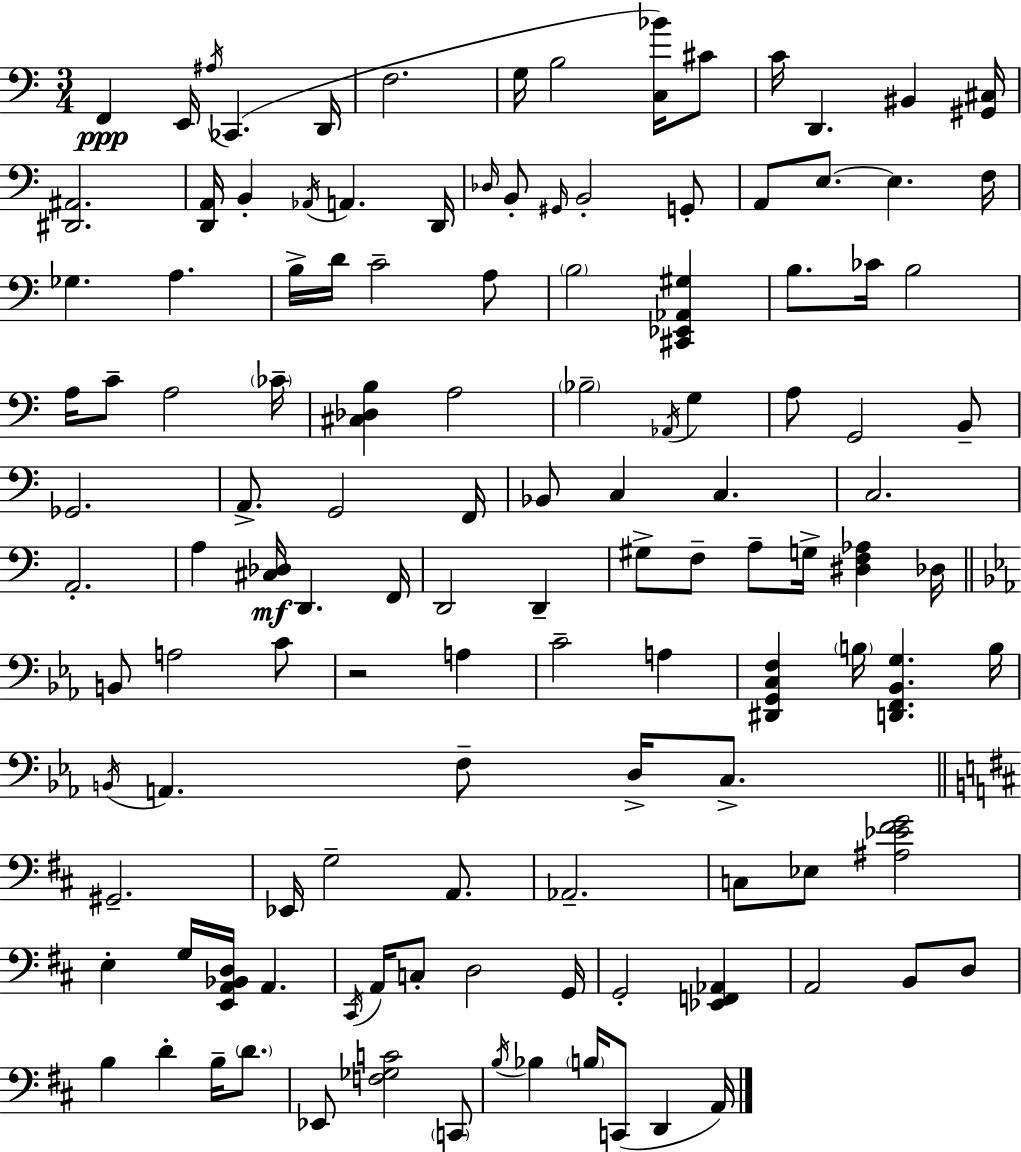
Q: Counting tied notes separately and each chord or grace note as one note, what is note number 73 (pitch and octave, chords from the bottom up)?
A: Db3